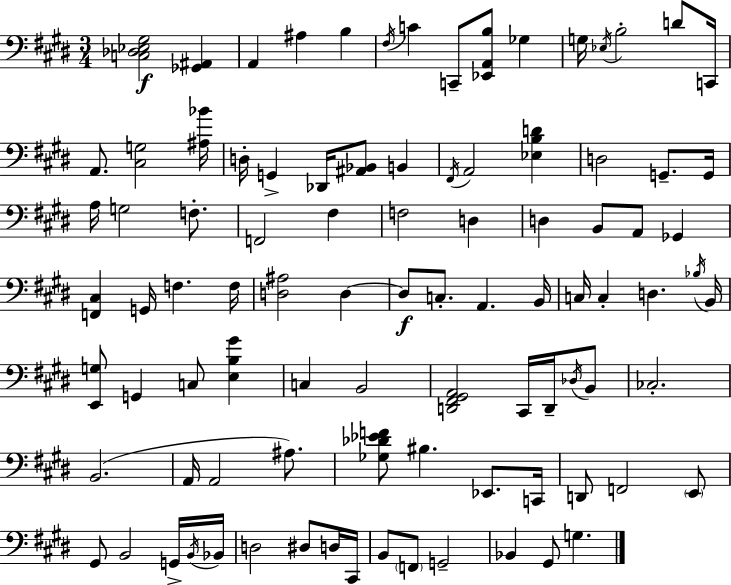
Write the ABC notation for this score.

X:1
T:
M:3/4
L:1/8
K:E clef=bass
!f![=C,_D,_E,G,]4 [_G,,^A,,]2 | A,,2 ^A,2 B,2 | {/F,/2} =C2 !tenuto!=C,, [_E,,A,,B,] _G,2 | =G,/2 {/_E,/2} .B,4 =D =C,,/2 |
A,,3/2 [C,=G,]4 [^A,_B]/2 | .=D,/2 !accent!=G,,2 _D,,/2 [^A,,_B,,] =B,,2 | {/F,,/2} A,,4 [_E,B,=D]2 | =D,4 !tenuto!=G,,3/2 =G,,/2 |
A,/2 =G,4 .=F,3/2 | =F,,4 ^F,2 | =F,4 =D,2 | =D,2 B,, A,, _G,,2 |
[=F,,C,]2 =G,,/2 =F,3 =F,/2 | [=D,^A,]4 =D,2- | !f!=D, .=C,3/2 A,,3 B,,/2 | =C,/2 .=C,2 =D,3 {/_B,/2} =B,,/2 |
[E,,=G,] =G,,2 =C, [E,B,^G]2 | =C,2 B,,4 | [=D,,F,,G,,A,,]4 C,,/2 !tenuto!=D,,/2 {/_D,/2} B,, | ._C,6 |
(B,,6 | A,,/2 A,,4 ^A,3/2) | [_G,_D_E=F] ^B,3 _E,,3/2 =C,,/2 | =D,, =F,,4 E,, |
G,, B,,4 !accent!=G,,/2 {/B,,/2} _B,,/2 | =D,4 ^D, =D,/2 C,,/2 | B,, =F,, !tenuto!=G,,4 | _B,,2 G,, =G,3 |]